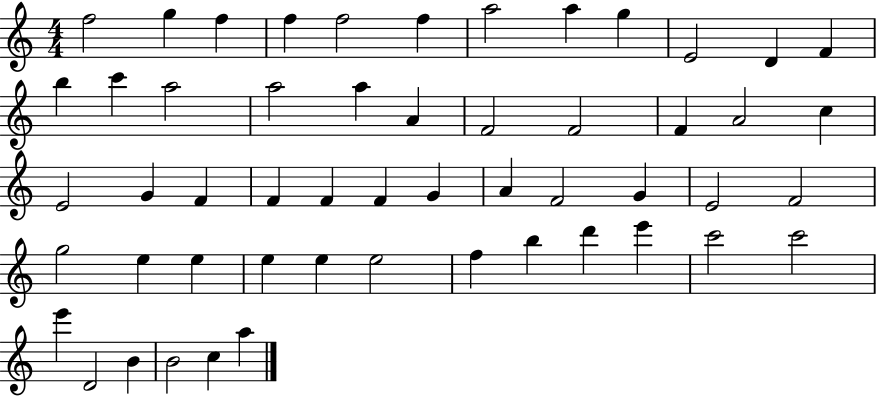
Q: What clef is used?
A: treble